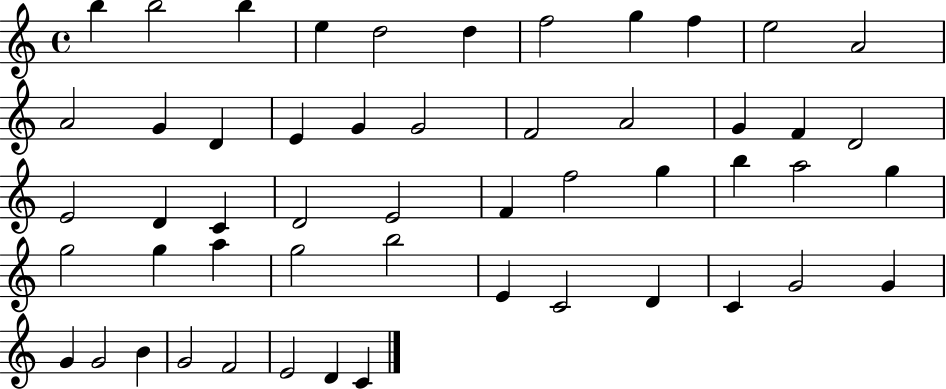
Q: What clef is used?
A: treble